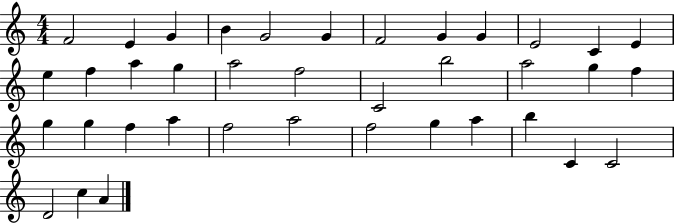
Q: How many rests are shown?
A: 0